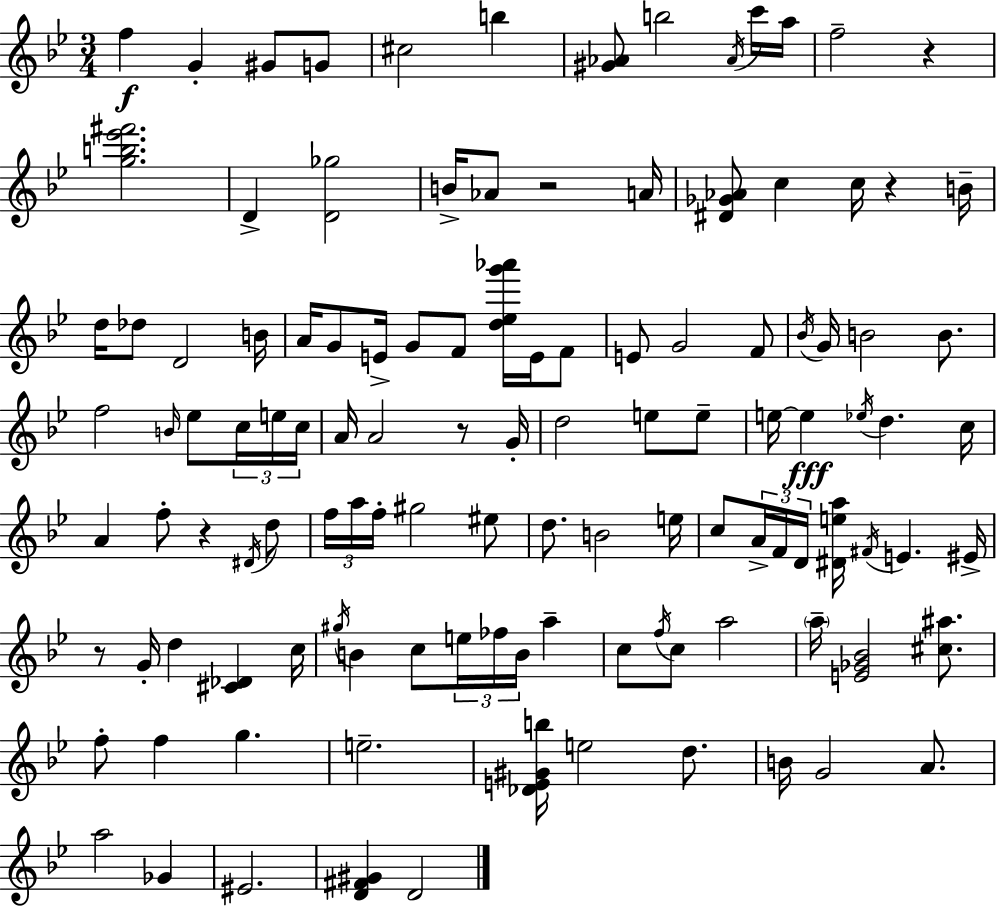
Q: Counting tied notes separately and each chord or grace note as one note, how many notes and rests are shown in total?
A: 117